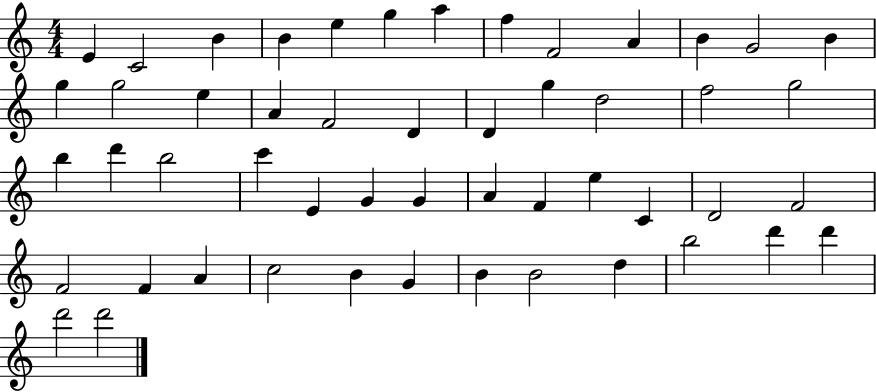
{
  \clef treble
  \numericTimeSignature
  \time 4/4
  \key c \major
  e'4 c'2 b'4 | b'4 e''4 g''4 a''4 | f''4 f'2 a'4 | b'4 g'2 b'4 | \break g''4 g''2 e''4 | a'4 f'2 d'4 | d'4 g''4 d''2 | f''2 g''2 | \break b''4 d'''4 b''2 | c'''4 e'4 g'4 g'4 | a'4 f'4 e''4 c'4 | d'2 f'2 | \break f'2 f'4 a'4 | c''2 b'4 g'4 | b'4 b'2 d''4 | b''2 d'''4 d'''4 | \break d'''2 d'''2 | \bar "|."
}